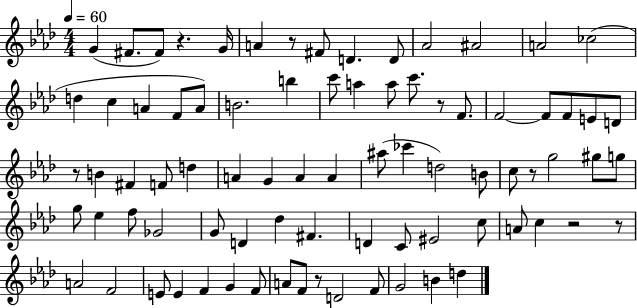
X:1
T:
M:4/4
L:1/8
Q:1/4=60
K:Ab
(G2 ^F3/2 ^F) z3 G/2 | =A2 z ^F =D3 =D | A4 ^A4 | =A4 (_c4 |
=d2 c2 =A2 F =A) | =B6 =b2 | c' =a2 =a c'3/2 z F3/2 | F4- F F =E =D |
z =B2 ^F2 =F =d2 | =A2 G2 =A2 =A2 | (^a _c'2 =d4) =B | c z g4 ^g =g |
g e2 f _G4 | G =D2 _d2 ^F3 | =D2 C ^E4 c | =A c2 z4 z |
=A4 F4 | =E =E2 F2 G2 F | =A F z =D4 F | G4 =B2 =d2 |]